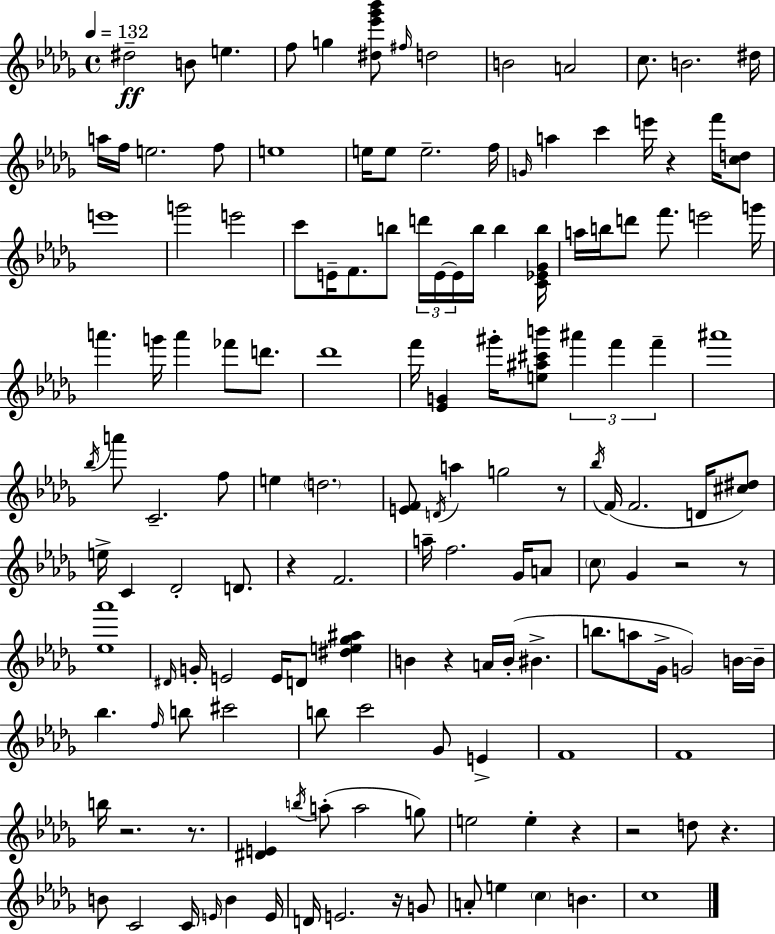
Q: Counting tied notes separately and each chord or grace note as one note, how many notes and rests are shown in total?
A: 149